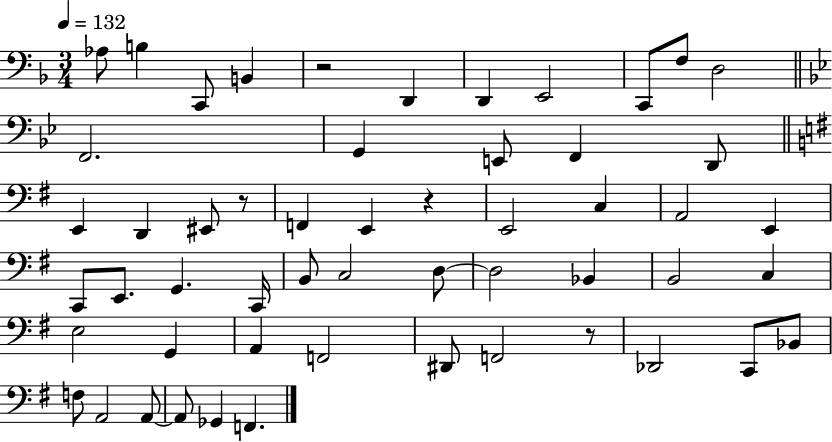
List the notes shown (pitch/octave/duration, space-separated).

Ab3/e B3/q C2/e B2/q R/h D2/q D2/q E2/h C2/e F3/e D3/h F2/h. G2/q E2/e F2/q D2/e E2/q D2/q E#2/e R/e F2/q E2/q R/q E2/h C3/q A2/h E2/q C2/e E2/e. G2/q. C2/s B2/e C3/h D3/e D3/h Bb2/q B2/h C3/q E3/h G2/q A2/q F2/h D#2/e F2/h R/e Db2/h C2/e Bb2/e F3/e A2/h A2/e A2/e Gb2/q F2/q.